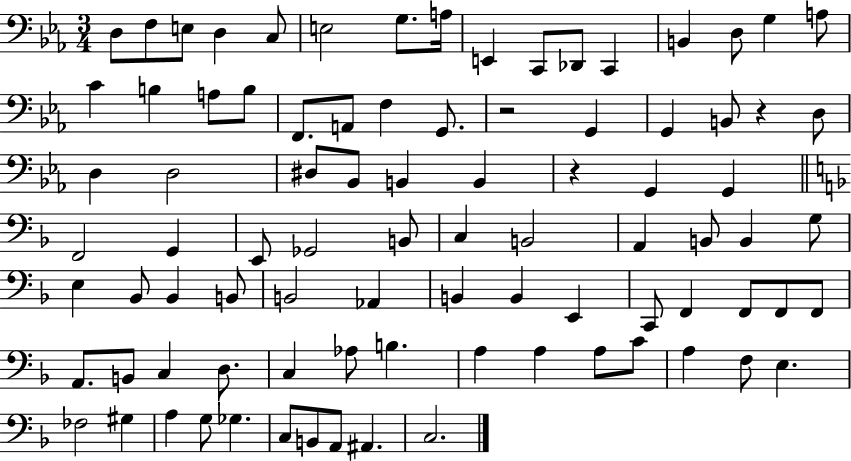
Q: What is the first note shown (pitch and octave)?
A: D3